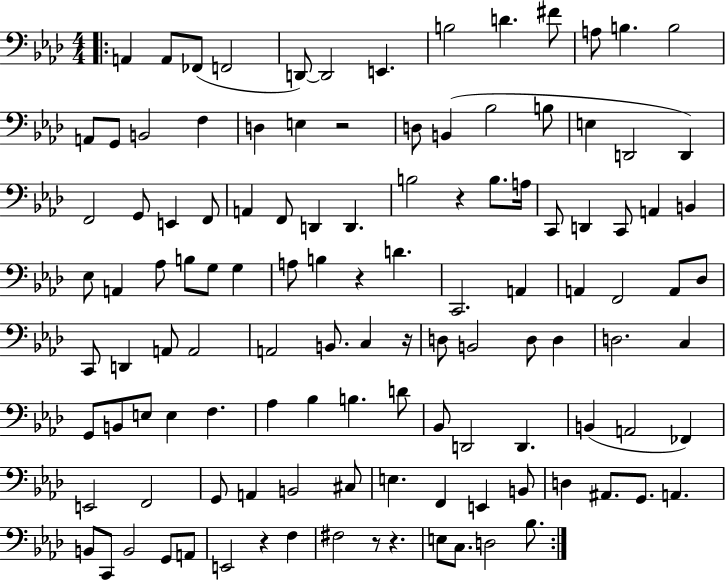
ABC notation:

X:1
T:
M:4/4
L:1/8
K:Ab clef=bass
|: =A,,2 =A,, (_F,, =F,,4 | =D,,-) =D,,4 =E,,3 | =B,4 =D3 ^F | =A, =B,3 =B,4 |
=A,, G,, =B,,4 F,2 | =D,2 =E,2 z4 | =D, (=B,,2 _B,4 =B, | =E,2 =D,,4 =D,,2) |
F,,4 G,, =E,,2 F,, | =A,,2 F,, =D,,2 =D,,3 | =B,4 z2 =B,3/2 =A,/2 | C,, =D,,2 C,, =A,,2 =B,,2 |
E, =A,,2 _A, =B, G, G,2 | =A, =B,2 z2 =D3 | C,,6 =A,,2 | =A,,2 F,,4 =A,, D, |
C,, =D,,2 =A,, =A,,4 | =A,,4 =B,,3/2 C,2 z/2 | =D, =B,,4 =D, =D,2 | =D,6 C,2 |
G,, =B,, =E, =E,2 F,3 | A,2 B,2 =B,3 =D | B,, =D,,4 =D,,3 | (=B,,2 =A,,4 _F,,2) |
=E,,4 F,,4 | G,, =A,,2 =B,,4 ^C, | =E,3 F,,2 =E,,2 =B,, | =D,2 ^A,,3/2 G,,3/2 =A,,3 |
=B,, C,, =B,,4 G,, =A,, | =E,,4 z2 F,2 | ^F,4 z z3 | =E, C,3/2 =D,4 B,3/2 :|